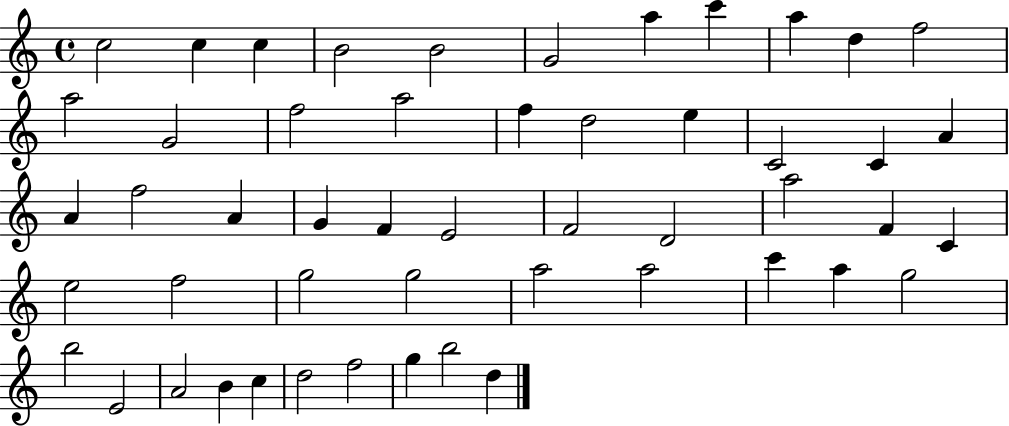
{
  \clef treble
  \time 4/4
  \defaultTimeSignature
  \key c \major
  c''2 c''4 c''4 | b'2 b'2 | g'2 a''4 c'''4 | a''4 d''4 f''2 | \break a''2 g'2 | f''2 a''2 | f''4 d''2 e''4 | c'2 c'4 a'4 | \break a'4 f''2 a'4 | g'4 f'4 e'2 | f'2 d'2 | a''2 f'4 c'4 | \break e''2 f''2 | g''2 g''2 | a''2 a''2 | c'''4 a''4 g''2 | \break b''2 e'2 | a'2 b'4 c''4 | d''2 f''2 | g''4 b''2 d''4 | \break \bar "|."
}